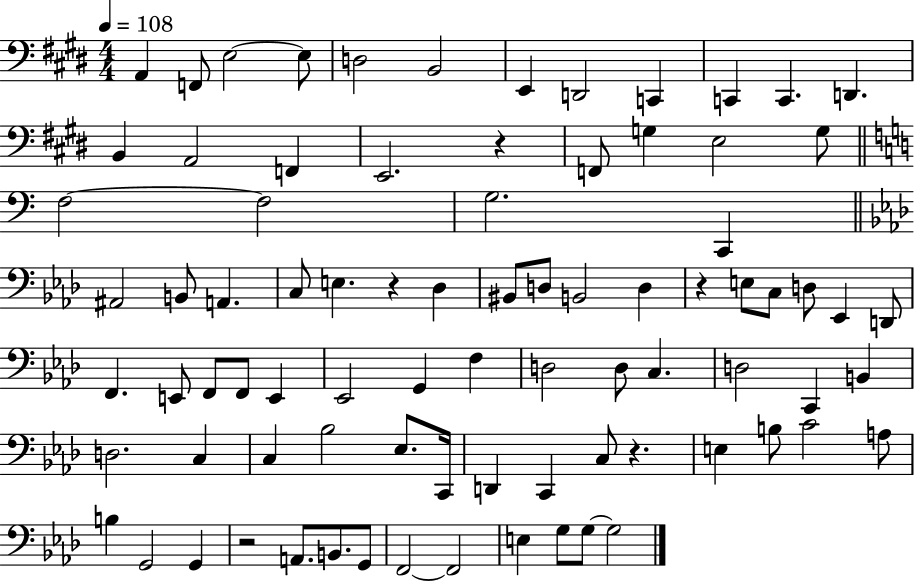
A2/q F2/e E3/h E3/e D3/h B2/h E2/q D2/h C2/q C2/q C2/q. D2/q. B2/q A2/h F2/q E2/h. R/q F2/e G3/q E3/h G3/e F3/h F3/h G3/h. C2/q A#2/h B2/e A2/q. C3/e E3/q. R/q Db3/q B#2/e D3/e B2/h D3/q R/q E3/e C3/e D3/e Eb2/q D2/e F2/q. E2/e F2/e F2/e E2/q Eb2/h G2/q F3/q D3/h D3/e C3/q. D3/h C2/q B2/q D3/h. C3/q C3/q Bb3/h Eb3/e. C2/s D2/q C2/q C3/e R/q. E3/q B3/e C4/h A3/e B3/q G2/h G2/q R/h A2/e. B2/e. G2/e F2/h F2/h E3/q G3/e G3/e G3/h